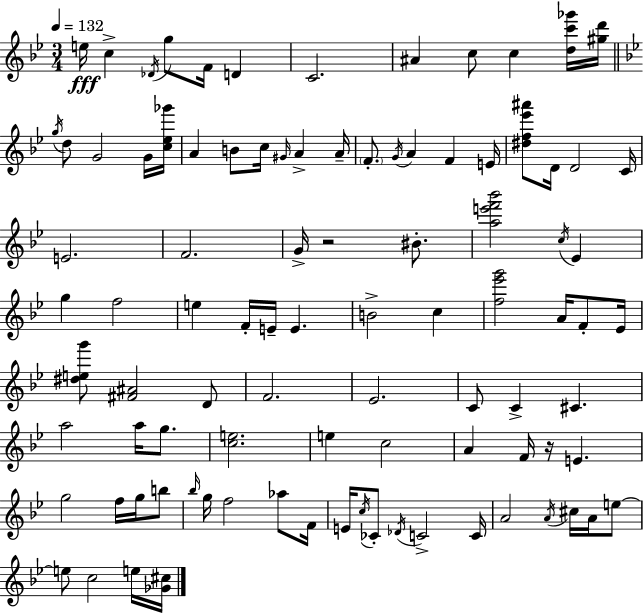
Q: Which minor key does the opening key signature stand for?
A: G minor